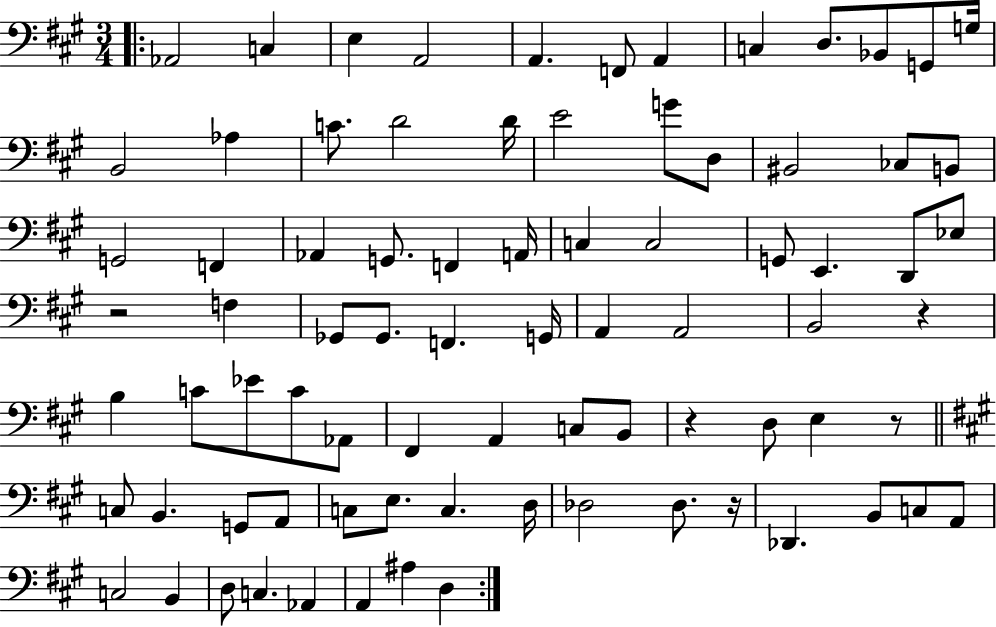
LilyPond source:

{
  \clef bass
  \numericTimeSignature
  \time 3/4
  \key a \major
  \repeat volta 2 { \bar ".|:" aes,2 c4 | e4 a,2 | a,4. f,8 a,4 | c4 d8. bes,8 g,8 g16 | \break b,2 aes4 | c'8. d'2 d'16 | e'2 g'8 d8 | bis,2 ces8 b,8 | \break g,2 f,4 | aes,4 g,8. f,4 a,16 | c4 c2 | g,8 e,4. d,8 ees8 | \break r2 f4 | ges,8 ges,8. f,4. g,16 | a,4 a,2 | b,2 r4 | \break b4 c'8 ees'8 c'8 aes,8 | fis,4 a,4 c8 b,8 | r4 d8 e4 r8 | \bar "||" \break \key a \major c8 b,4. g,8 a,8 | c8 e8. c4. d16 | des2 des8. r16 | des,4. b,8 c8 a,8 | \break c2 b,4 | d8 c4. aes,4 | a,4 ais4 d4 | }
}